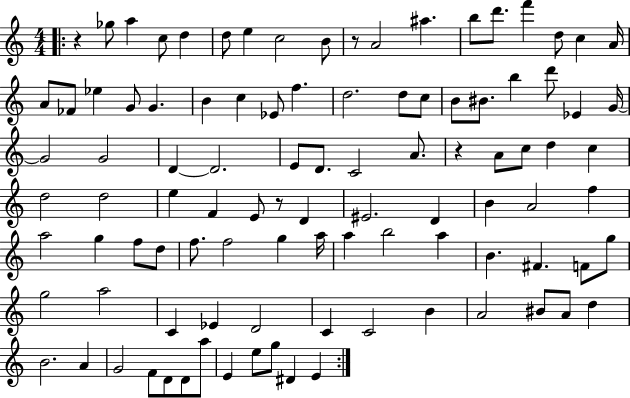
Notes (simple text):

R/q Gb5/e A5/q C5/e D5/q D5/e E5/q C5/h B4/e R/e A4/h A#5/q. B5/e D6/e. F6/q D5/e C5/q A4/s A4/e Fb4/e Eb5/q G4/e G4/q. B4/q C5/q Eb4/e F5/q. D5/h. D5/e C5/e B4/e B#4/e. B5/q D6/e Eb4/q G4/s G4/h G4/h D4/q D4/h. E4/e D4/e. C4/h A4/e. R/q A4/e C5/e D5/q C5/q D5/h D5/h E5/q F4/q E4/e R/e D4/q E#4/h. D4/q B4/q A4/h F5/q A5/h G5/q F5/e D5/e F5/e. F5/h G5/q A5/s A5/q B5/h A5/q B4/q. F#4/q. F4/e G5/e G5/h A5/h C4/q Eb4/q D4/h C4/q C4/h B4/q A4/h B#4/e A4/e D5/q B4/h. A4/q G4/h F4/e D4/e D4/e A5/e E4/q E5/e G5/e D#4/q E4/q